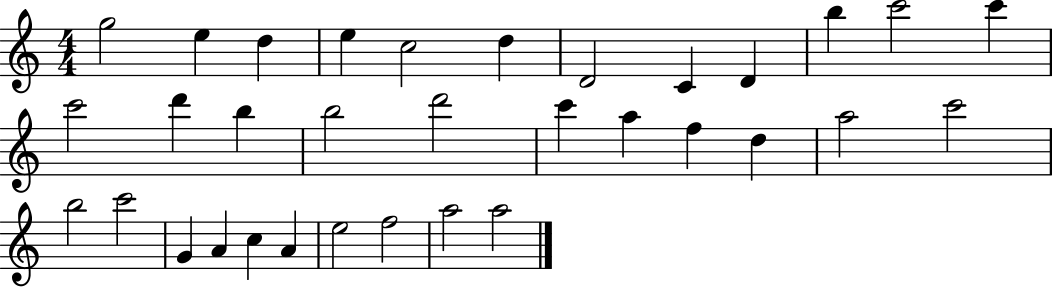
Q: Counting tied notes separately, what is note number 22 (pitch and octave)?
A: A5